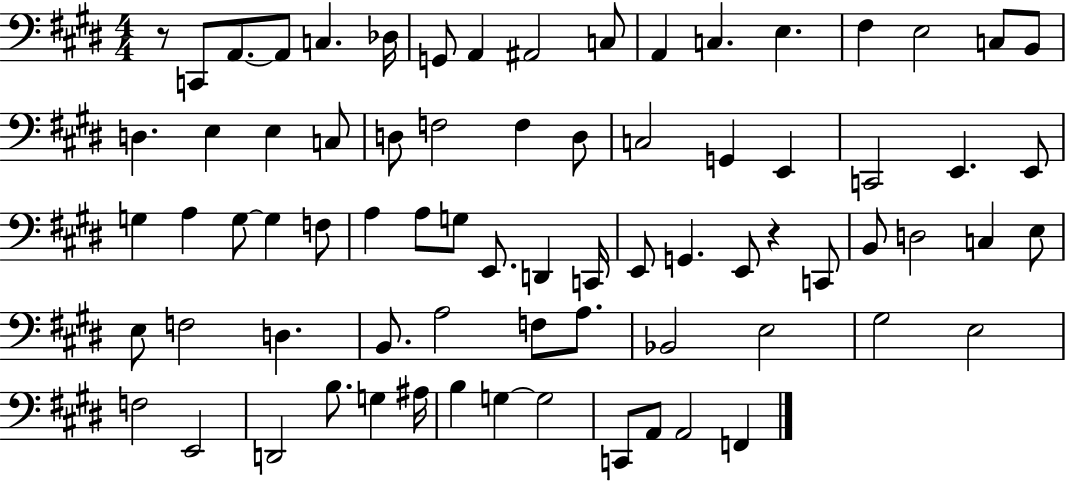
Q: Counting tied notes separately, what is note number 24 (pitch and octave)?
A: D3